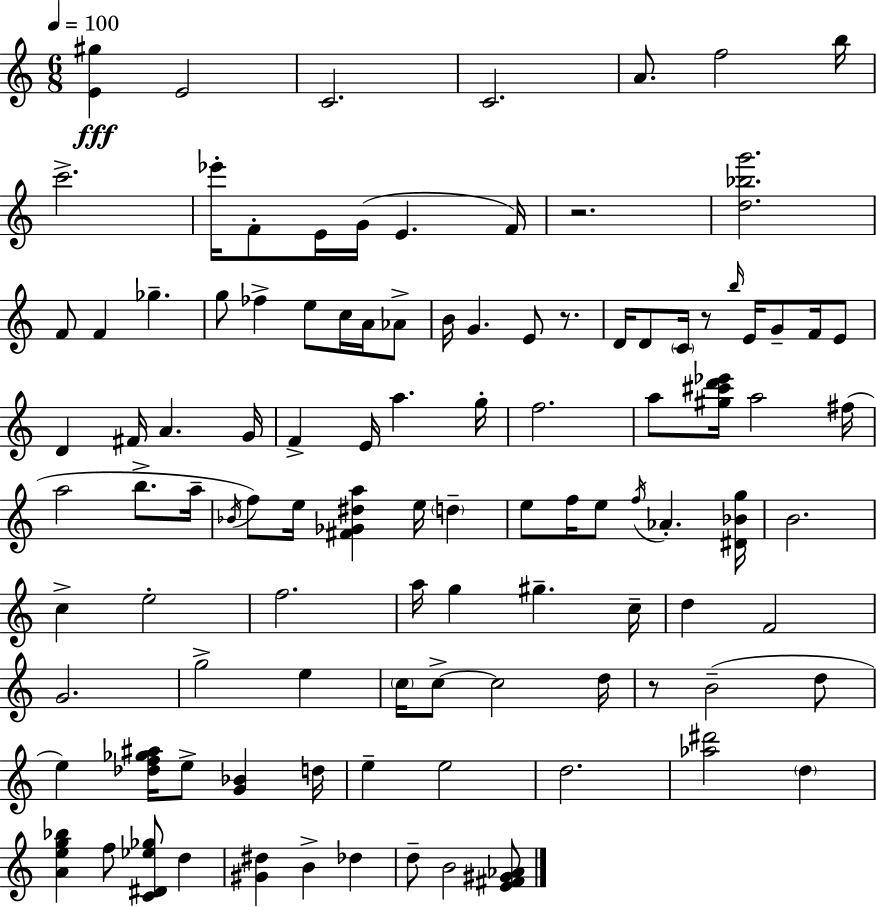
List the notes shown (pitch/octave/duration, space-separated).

[E4,G#5]/q E4/h C4/h. C4/h. A4/e. F5/h B5/s C6/h. Eb6/s F4/e E4/s G4/s E4/q. F4/s R/h. [D5,Bb5,G6]/h. F4/e F4/q Gb5/q. G5/e Fb5/q E5/e C5/s A4/s Ab4/e B4/s G4/q. E4/e R/e. D4/s D4/e C4/s R/e {B5/s} E4/s G4/e F4/s E4/e D4/q F#4/s A4/q. G4/s F4/q E4/s A5/q. G5/s F5/h. A5/e [G#5,C#6,D6,Eb6]/s A5/h F#5/s A5/h B5/e. A5/s {Bb4/s} F5/e E5/s [F#4,Gb4,D#5,A5]/q E5/s D5/q E5/e F5/s E5/e {F5/s} Ab4/q. [D#4,Bb4,G5]/s B4/h. C5/q E5/h F5/h. A5/s G5/q G#5/q. C5/s D5/q F4/h G4/h. G5/h E5/q C5/s C5/e C5/h D5/s R/e B4/h D5/e E5/q [Db5,F5,Gb5,A#5]/s E5/e [G4,Bb4]/q D5/s E5/q E5/h D5/h. [Ab5,D#6]/h D5/q [A4,E5,G5,Bb5]/q F5/e [C4,D#4,Eb5,Gb5]/e D5/q [G#4,D#5]/q B4/q Db5/q D5/e B4/h [E4,F#4,G#4,Ab4]/e